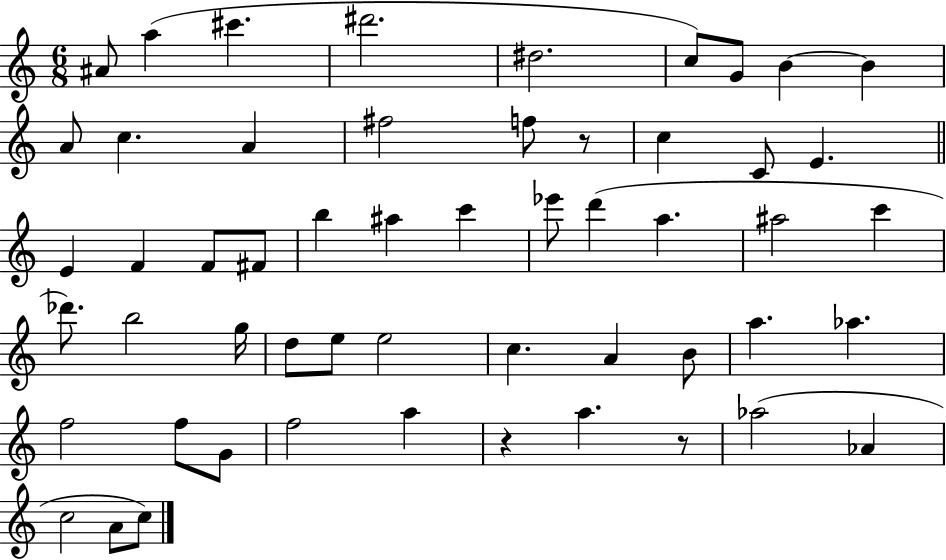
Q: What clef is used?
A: treble